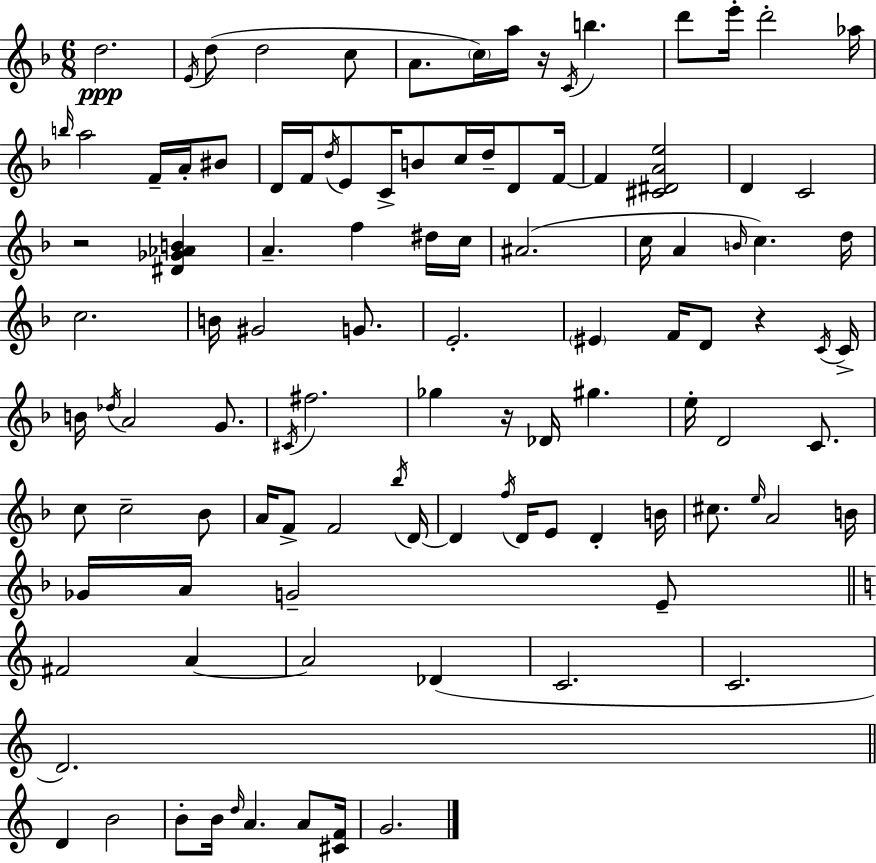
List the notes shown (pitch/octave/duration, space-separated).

D5/h. {E4/s} D5/e D5/h C5/e A4/e. C5/s A5/s R/s {C4/s} B5/q. D6/e E6/s D6/h Ab5/s {B5/s} A5/h F4/s A4/s B#4/e D4/s F4/s {D5/s} E4/e C4/s B4/e C5/s D5/s D4/e F4/s F4/q [C#4,D#4,A4,E5]/h D4/q C4/h R/h [D#4,Gb4,Ab4,B4]/q A4/q. F5/q D#5/s C5/s A#4/h. C5/s A4/q {B4/s} C5/q. D5/s C5/h. B4/s G#4/h G4/e. E4/h. E#4/q F4/s D4/e R/q {C4/s} C4/s B4/s {Db5/s} A4/h G4/e. {C#4/s} F#5/h. Gb5/q R/s Db4/s G#5/q. E5/s D4/h C4/e. C5/e C5/h Bb4/e A4/s F4/e F4/h {Bb5/s} D4/s D4/q {F5/s} D4/s E4/e D4/q B4/s C#5/e. {E5/s} A4/h B4/s Gb4/s A4/s G4/h E4/e F#4/h A4/q A4/h Db4/q C4/h. C4/h. D4/h. D4/q B4/h B4/e B4/s {D5/s} A4/q. A4/e [C#4,F4]/s G4/h.